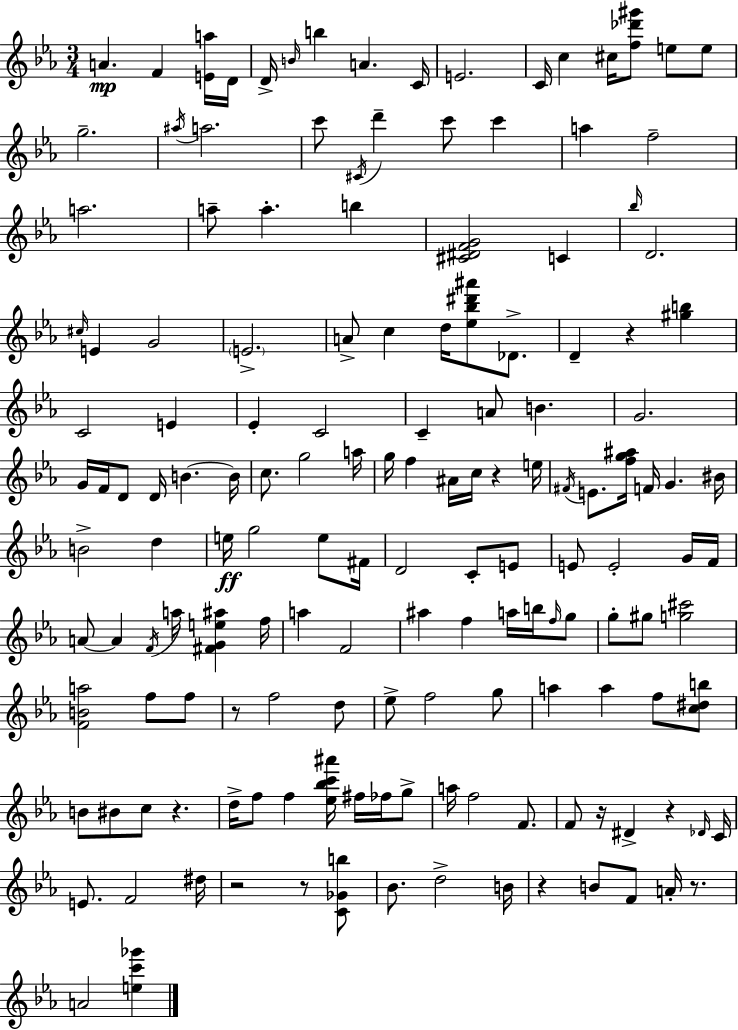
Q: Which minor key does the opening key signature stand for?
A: C minor